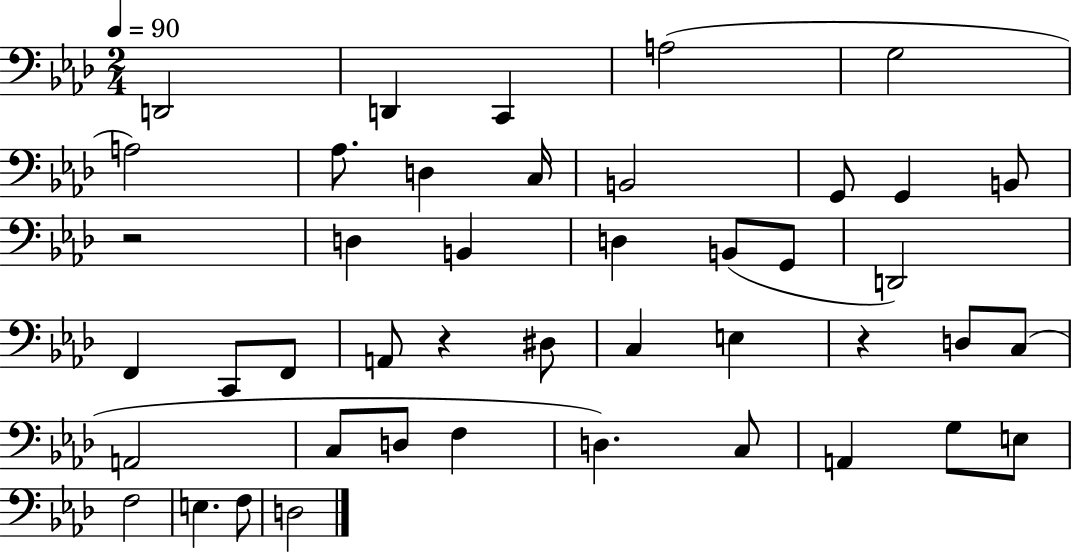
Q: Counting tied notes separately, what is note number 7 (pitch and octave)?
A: Ab3